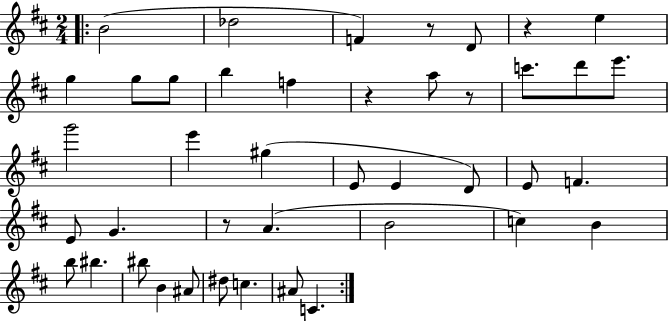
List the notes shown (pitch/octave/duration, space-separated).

B4/h Db5/h F4/q R/e D4/e R/q E5/q G5/q G5/e G5/e B5/q F5/q R/q A5/e R/e C6/e. D6/e E6/e. G6/h E6/q G#5/q E4/e E4/q D4/e E4/e F4/q. E4/e G4/q. R/e A4/q. B4/h C5/q B4/q B5/e B#5/q. B#5/e B4/q A#4/e D#5/e C5/q. A#4/e C4/q.